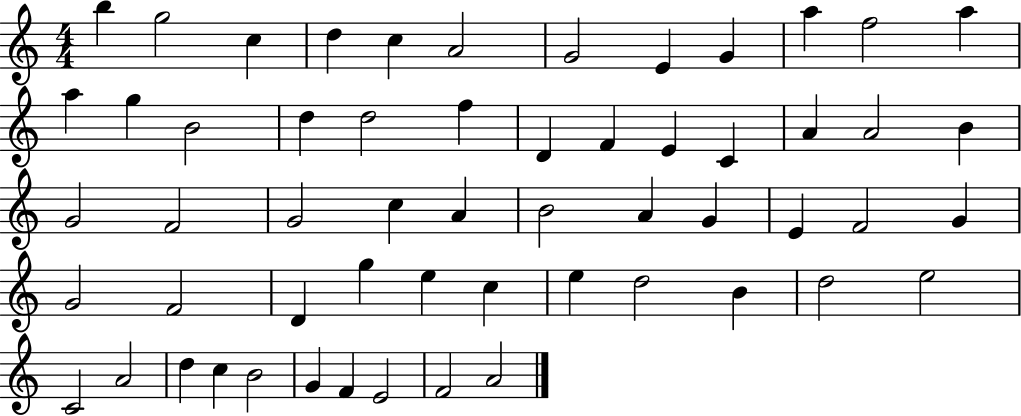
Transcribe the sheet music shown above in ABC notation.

X:1
T:
M:4/4
L:1/8
K:C
b2 g4 c2 | d2 c2 A4 | G4 E2 G2 | a2 f4 a2 |
a2 g2 B4 | d2 d4 f2 | D2 F2 E2 C2 | A2 A4 B2 |
G4 F4 | G4 c2 A2 | B4 A2 G2 | E2 F4 G2 |
G4 F4 | D2 g2 e2 c2 | e2 d4 B2 | d4 e4 |
C4 A4 | d2 c2 B4 | G2 F2 E4 | F4 A4 |]